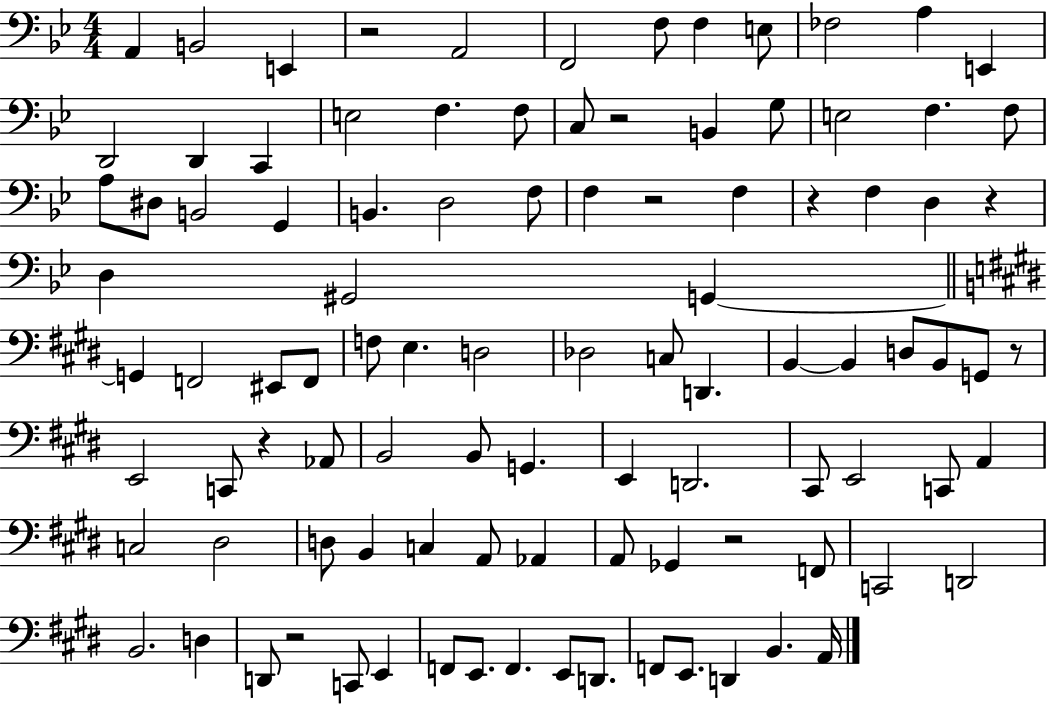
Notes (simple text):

A2/q B2/h E2/q R/h A2/h F2/h F3/e F3/q E3/e Fb3/h A3/q E2/q D2/h D2/q C2/q E3/h F3/q. F3/e C3/e R/h B2/q G3/e E3/h F3/q. F3/e A3/e D#3/e B2/h G2/q B2/q. D3/h F3/e F3/q R/h F3/q R/q F3/q D3/q R/q D3/q G#2/h G2/q G2/q F2/h E#2/e F2/e F3/e E3/q. D3/h Db3/h C3/e D2/q. B2/q B2/q D3/e B2/e G2/e R/e E2/h C2/e R/q Ab2/e B2/h B2/e G2/q. E2/q D2/h. C#2/e E2/h C2/e A2/q C3/h D#3/h D3/e B2/q C3/q A2/e Ab2/q A2/e Gb2/q R/h F2/e C2/h D2/h B2/h. D3/q D2/e R/h C2/e E2/q F2/e E2/e. F2/q. E2/e D2/e. F2/e E2/e. D2/q B2/q. A2/s